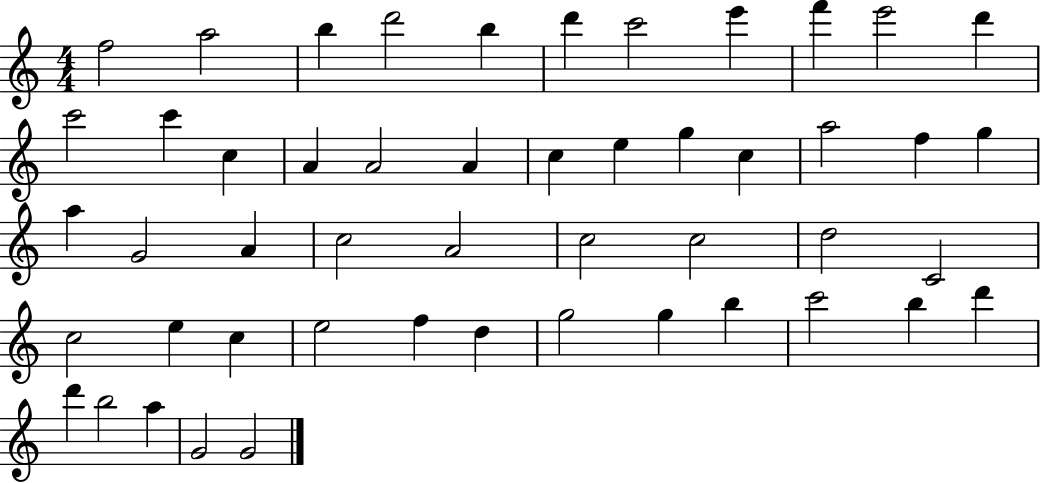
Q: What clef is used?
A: treble